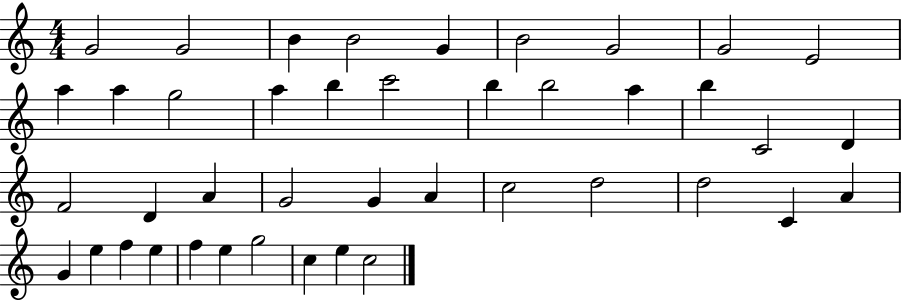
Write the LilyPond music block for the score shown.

{
  \clef treble
  \numericTimeSignature
  \time 4/4
  \key c \major
  g'2 g'2 | b'4 b'2 g'4 | b'2 g'2 | g'2 e'2 | \break a''4 a''4 g''2 | a''4 b''4 c'''2 | b''4 b''2 a''4 | b''4 c'2 d'4 | \break f'2 d'4 a'4 | g'2 g'4 a'4 | c''2 d''2 | d''2 c'4 a'4 | \break g'4 e''4 f''4 e''4 | f''4 e''4 g''2 | c''4 e''4 c''2 | \bar "|."
}